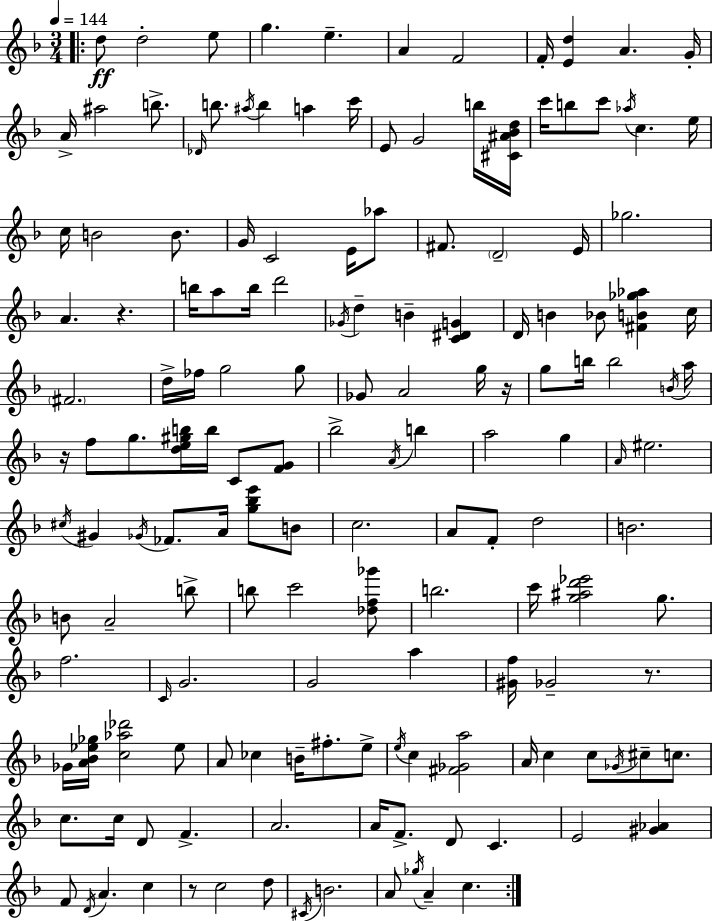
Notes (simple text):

D5/e D5/h E5/e G5/q. E5/q. A4/q F4/h F4/s [E4,D5]/q A4/q. G4/s A4/s A#5/h B5/e. {Db4/s} B5/e. {A#5/s} B5/q A5/q C6/s E4/e G4/h B5/s [C#4,A#4,Bb4,D5]/s C6/s B5/e C6/e {Ab5/s} C5/q. E5/s C5/s B4/h B4/e. G4/s C4/h E4/s Ab5/e F#4/e. D4/h E4/s Gb5/h. A4/q. R/q. B5/s A5/e B5/s D6/h {Gb4/s} D5/q B4/q [C4,D#4,G4]/q D4/s B4/q Bb4/e [F#4,B4,Gb5,Ab5]/q C5/s F#4/h. D5/s Fb5/s G5/h G5/e Gb4/e A4/h G5/s R/s G5/e B5/s B5/h {B4/s} A5/s R/s F5/e G5/e. [D5,E5,G#5,B5]/s B5/s C4/e [F4,G4]/e Bb5/h {A4/s} B5/q A5/h G5/q {A4/s} E#5/h. {C#5/s} G#4/q {Gb4/s} Fb4/e. A4/s [G5,Bb5,E6]/e B4/e C5/h. A4/e F4/e D5/h B4/h. B4/e A4/h B5/e B5/e C6/h [Db5,F5,Gb6]/e B5/h. C6/s [G5,A#5,D6,Eb6]/h G5/e. F5/h. {C4/s} G4/h. G4/h A5/q [G#4,F5]/s Gb4/h R/e. Gb4/s [A4,Bb4,Eb5,Gb5]/s [C5,Ab5,Db6]/h Eb5/e A4/e Cb5/q B4/s F#5/e. E5/e {E5/s} C5/q [F#4,Gb4,A5]/h A4/s C5/q C5/e {Gb4/s} C#5/e C5/e. C5/e. C5/s D4/e F4/q. A4/h. A4/s F4/e. D4/e C4/q. E4/h [G#4,Ab4]/q F4/e {D4/s} A4/q. C5/q R/e C5/h D5/e {C#4/s} B4/h. A4/e {Gb5/s} A4/q C5/q.